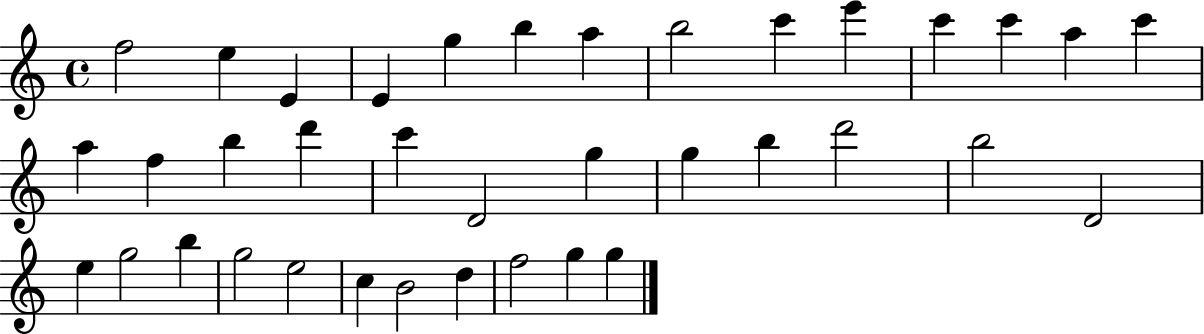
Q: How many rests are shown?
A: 0